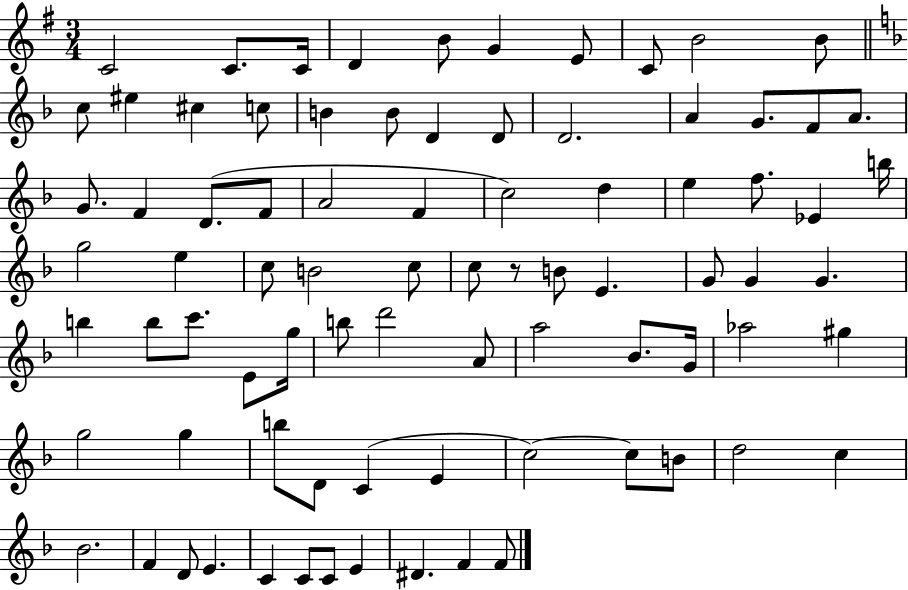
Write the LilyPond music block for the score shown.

{
  \clef treble
  \numericTimeSignature
  \time 3/4
  \key g \major
  c'2 c'8. c'16 | d'4 b'8 g'4 e'8 | c'8 b'2 b'8 | \bar "||" \break \key d \minor c''8 eis''4 cis''4 c''8 | b'4 b'8 d'4 d'8 | d'2. | a'4 g'8. f'8 a'8. | \break g'8. f'4 d'8.( f'8 | a'2 f'4 | c''2) d''4 | e''4 f''8. ees'4 b''16 | \break g''2 e''4 | c''8 b'2 c''8 | c''8 r8 b'8 e'4. | g'8 g'4 g'4. | \break b''4 b''8 c'''8. e'8 g''16 | b''8 d'''2 a'8 | a''2 bes'8. g'16 | aes''2 gis''4 | \break g''2 g''4 | b''8 d'8 c'4( e'4 | c''2~) c''8 b'8 | d''2 c''4 | \break bes'2. | f'4 d'8 e'4. | c'4 c'8 c'8 e'4 | dis'4. f'4 f'8 | \break \bar "|."
}